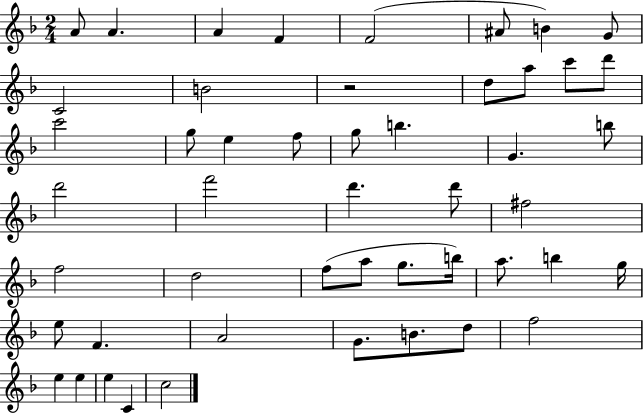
X:1
T:
M:2/4
L:1/8
K:F
A A3 | A2 F2 | (F4 | ^A =B2) G |
C4 | =B4 | z4 | d a c' d' |
c'4 | g e2 f | g =b3 | G3 =b |
d'4 | f'4 | d'3 d' | ^f4 |
f4 | d4 | (f a g3/2 =b/2) | a3/2 =b2 g/2 |
e F3 | A4 | G3/2 =B3/2 d | f4 |
e2 e2 | e2 C2 | c4 |]